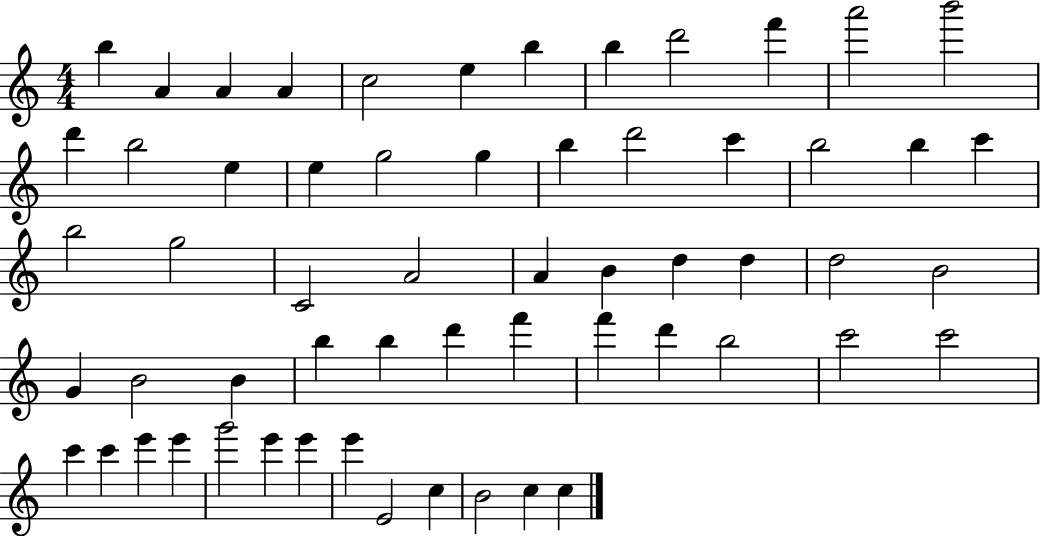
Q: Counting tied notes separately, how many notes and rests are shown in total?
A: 59